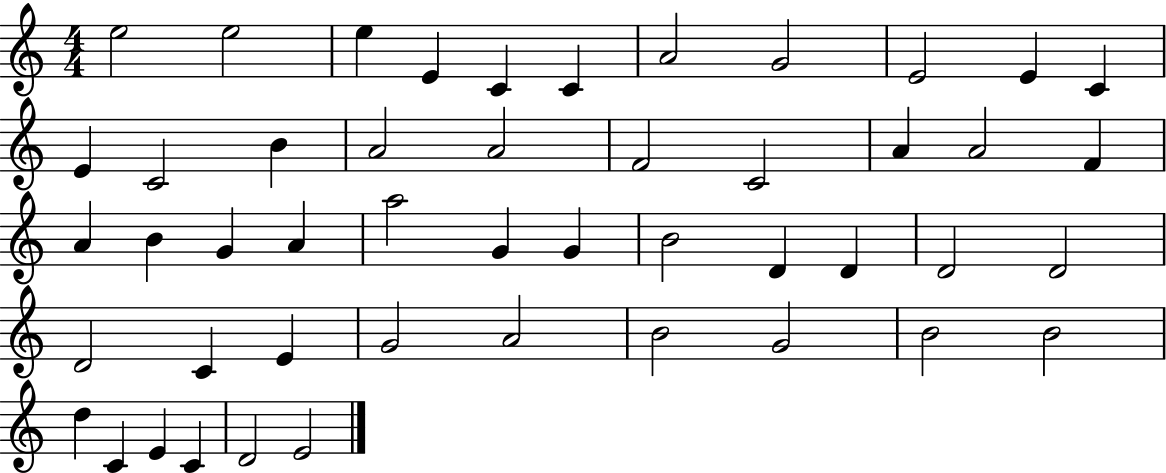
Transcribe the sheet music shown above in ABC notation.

X:1
T:
M:4/4
L:1/8
K:C
e4 e4 | e2 E2 C2 C2 | A4 G4 | E4 E2 C2 |
E2 C4 B2 | A4 A4 | F4 C4 | A2 A4 F2 |
A2 B2 G2 A2 | a4 G2 G2 | B4 D2 D2 | D4 D4 |
D4 C2 E2 | G4 A4 | B4 G4 | B4 B4 |
d2 C2 E2 C2 | D4 E4 |]